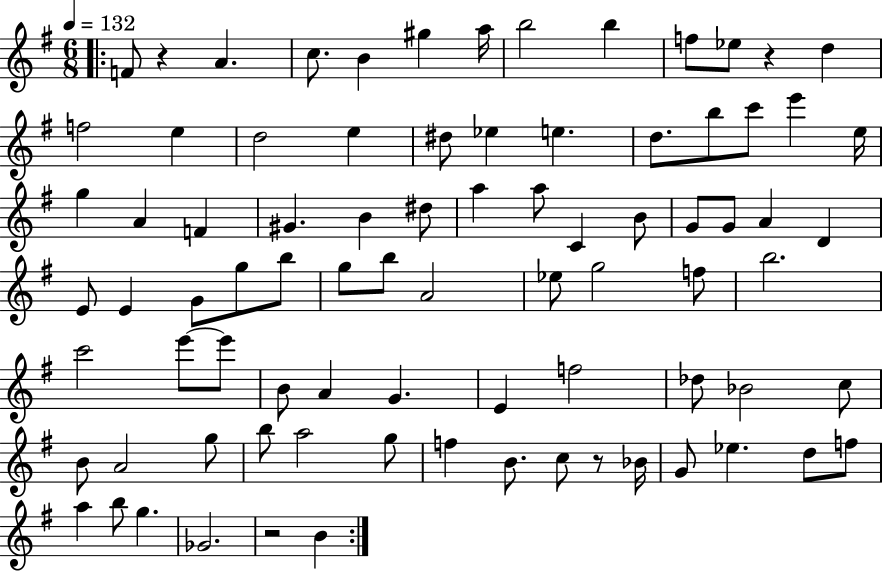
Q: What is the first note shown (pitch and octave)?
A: F4